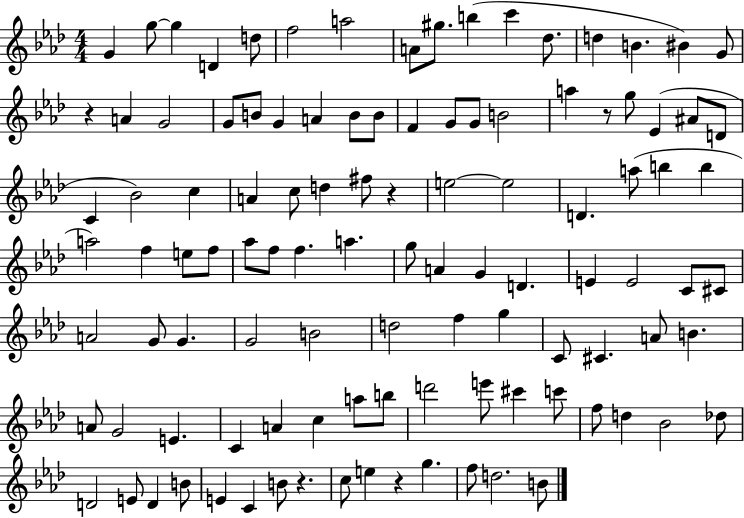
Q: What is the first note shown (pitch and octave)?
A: G4